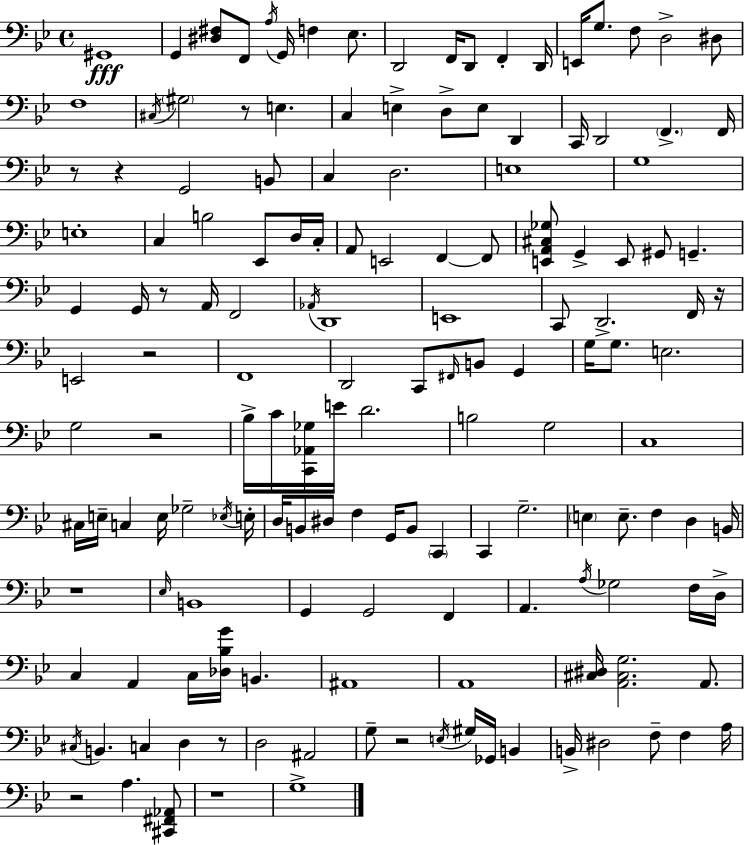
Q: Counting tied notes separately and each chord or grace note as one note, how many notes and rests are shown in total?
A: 153